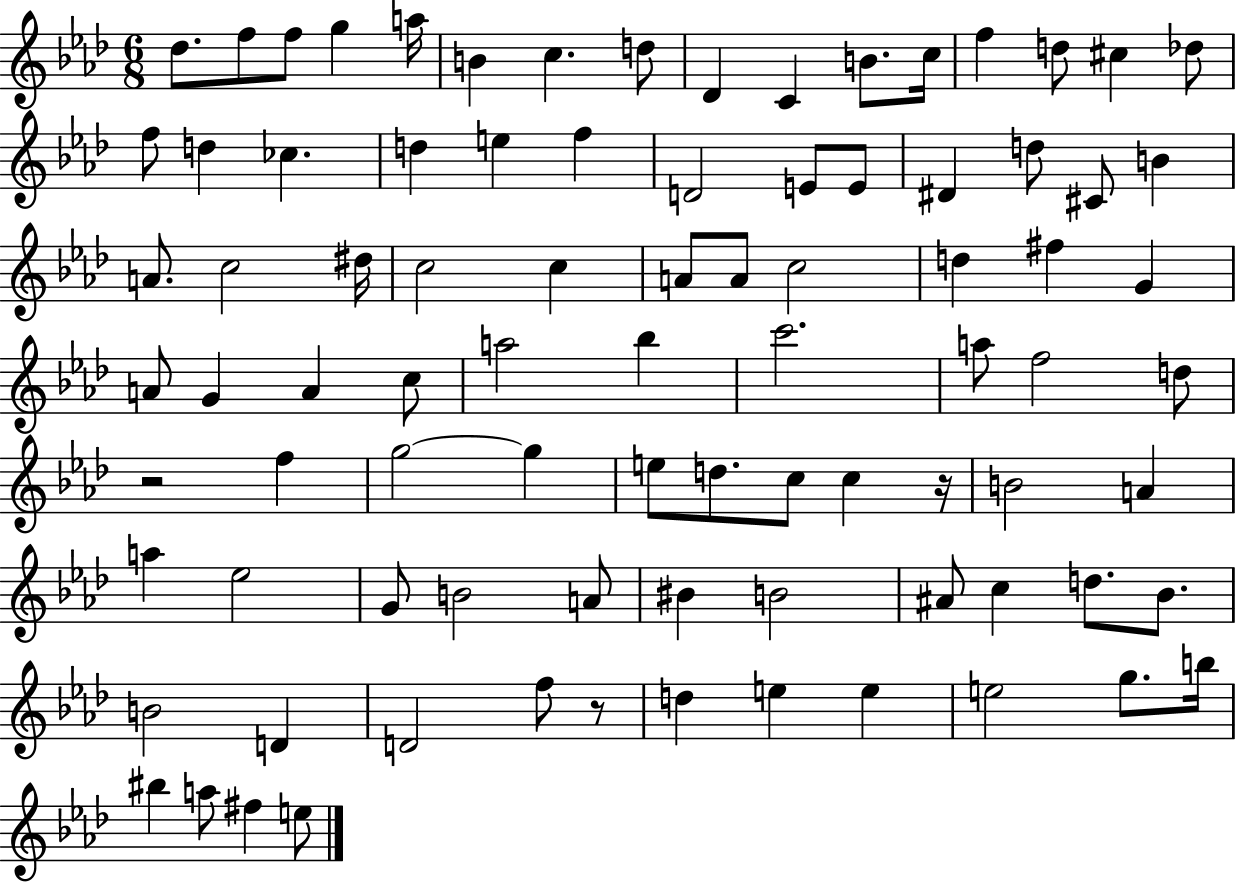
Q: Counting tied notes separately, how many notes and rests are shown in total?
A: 87